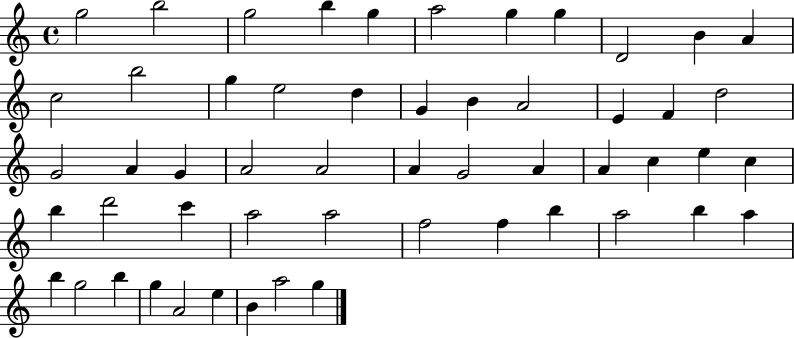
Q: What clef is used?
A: treble